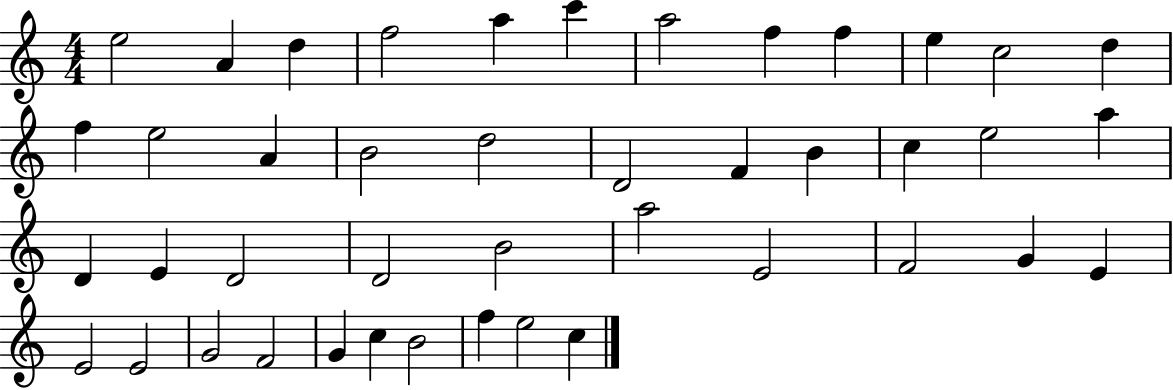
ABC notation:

X:1
T:
M:4/4
L:1/8
K:C
e4 A2 d2 | f4 a2 c'2 | a4 f2 f2 | e2 c4 d2 |
f2 e4 A2 | B4 d4 | D4 F2 B2 | c2 e4 a2 |
D2 E2 D4 | D4 B4 | a4 E4 | F4 G2 E2 |
E4 E4 | G4 F4 | G2 c2 B4 | f2 e4 c2 |]